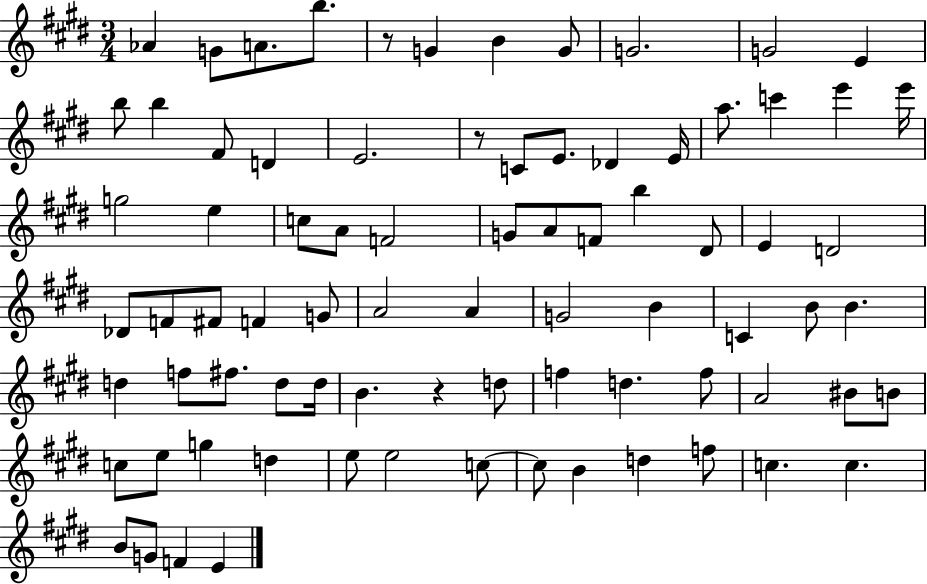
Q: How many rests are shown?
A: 3